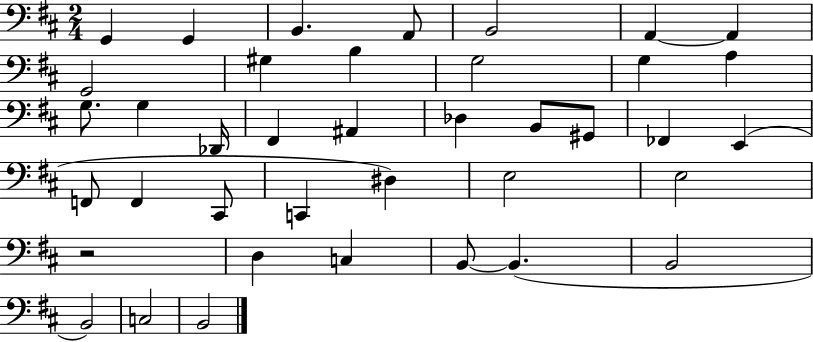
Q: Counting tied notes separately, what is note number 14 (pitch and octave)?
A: G3